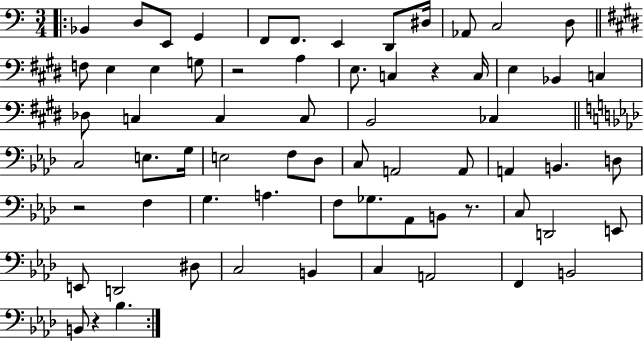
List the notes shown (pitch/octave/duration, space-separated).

Bb2/q D3/e E2/e G2/q F2/e F2/e. E2/q D2/e D#3/s Ab2/e C3/h D3/e F3/e E3/q E3/q G3/e R/h A3/q E3/e. C3/q R/q C3/s E3/q Bb2/q C3/q Db3/e C3/q C3/q C3/e B2/h Cb3/q C3/h E3/e. G3/s E3/h F3/e Db3/e C3/e A2/h A2/e A2/q B2/q. D3/e R/h F3/q G3/q. A3/q. F3/e Gb3/e. Ab2/e B2/e R/e. C3/e D2/h E2/e E2/e D2/h D#3/e C3/h B2/q C3/q A2/h F2/q B2/h B2/e R/q Bb3/q.